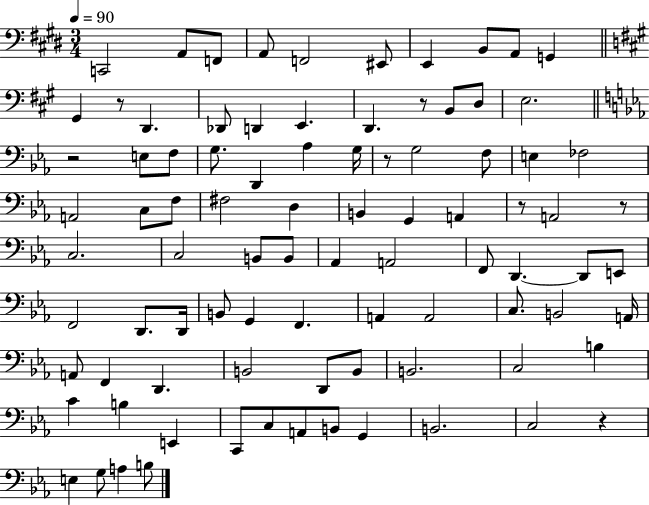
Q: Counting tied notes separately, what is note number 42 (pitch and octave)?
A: B2